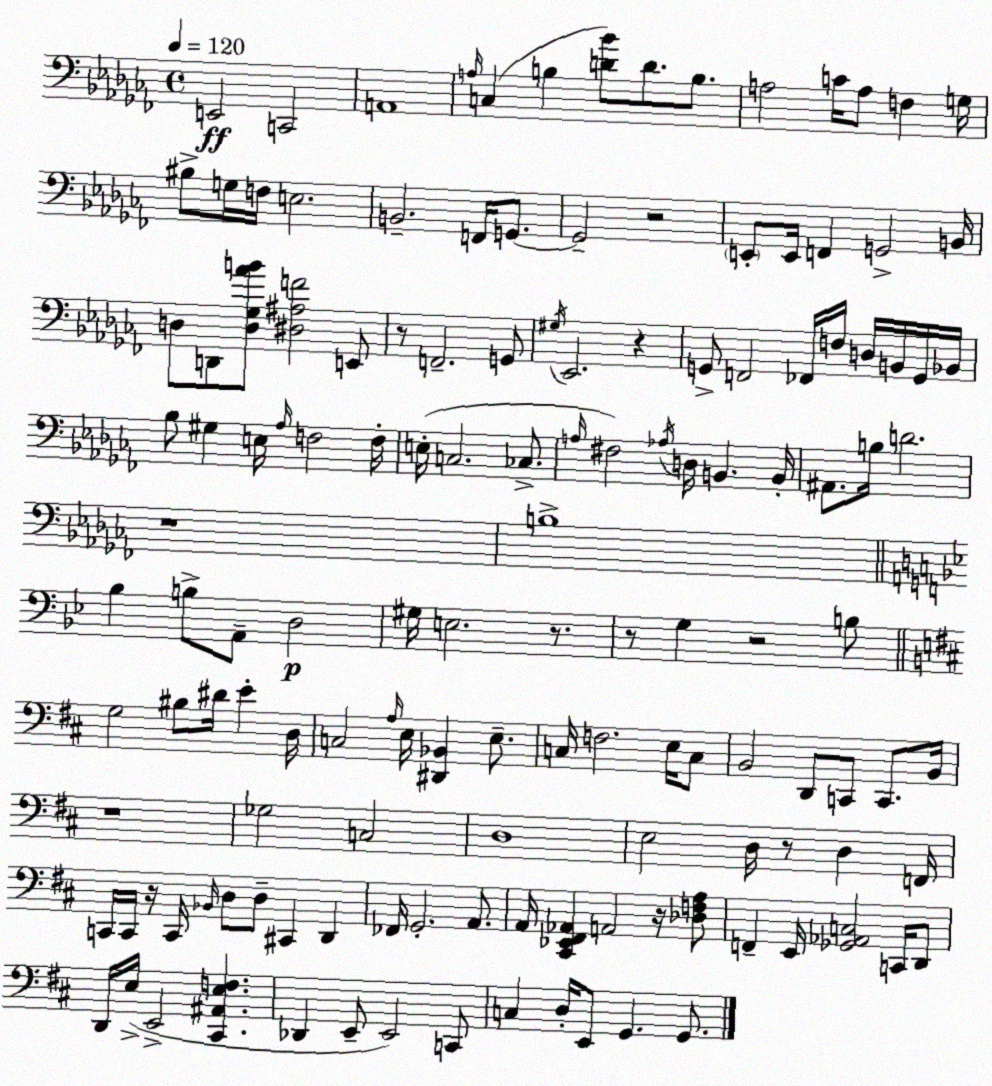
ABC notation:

X:1
T:
M:C
L:1/8
Q:1/4=120
K:Abm clef=bass
!ff!=E,,4 =C,,4 | =A,,8 | {=A,/2} (=C,2 =B,2 [=D_B]) =D3/2 =B,3/2 | =A,4 =C/2 =A, =F,2 =G,/2 |
!accent!^B, =G,/2 =F,/2 =E,6 | !tenuto!=B,,6 =F,,/2 =G,,3/2- | !tenuto!=G,,4 z4 | .=E,, =E,,/2 =F,,2 !accent!=G,,4 =B,,/2 |
=D, =D,, [=D,G,A=B] [^D,^A,=F]4 =E,, | z !tenuto!=F,,6 =G,, | {/^G,/2} E,,6 z2 | !accent!=G,, =F,,4 _F,,/2 =F,/2 =D,/2 =B,,/2 =G,,/2 _B,,/2 |
B, ^G,2 =E,/2 {A,/2} =F,4 .=F,/2 | (.=E,/2 =C,6 !accent!_C,3/2 | {=A,/2} ^F,4) {/_A,/2} =D,/2 =B,,3 .=B,,/2 | ^A,,3/2 =B,/2 =D6 |
z8 | !accent!=B,8 ||
K:Gm clef=bass
B,2 !accent!=B, !tenuto!A,, !p!D,4 | ^G,/2 =E,6 z3/2 | z G,2 z4 =B, ||
K:D clef=bass
G,4 ^B, ^D/2 .E2 =D,/2 | =C,4 {A,/2} E,/2 [^D,,_B,,]2 !tenuto!E,3/2 | =C,/2 =F,6 E,/2 =C, | B,,4 D,, =C,, =C,,3/2 B,,/2 |
z8 | _G,4 =C,4 | D,8 | E,4 D,/2 z D,2 =F,,/2 |
=C,,/2 =C,,/2 z/2 =C,,/2 {_B,,/2} D, !tenuto!D, ^C,,2 D,,2 | _F,,/2 .G,,6 A,,3/2 | A,,/2 [C,,_E,,F,,_A,,]2 =A,,4 z/2 [_D,=F,=A,] | !tenuto!=F,,2 E,,/2 [_G,,_A,,=C,]4 =C,,/2 D,, |
D,,/2 (!accent!E,/2 !accent!E,,4 [C,,^A,,E,=F,]3 | _D,,2 !tenuto!E,, E,,4) =C,, | =C,2 .D,/2 E,, G,,3 G,,3/2 |]